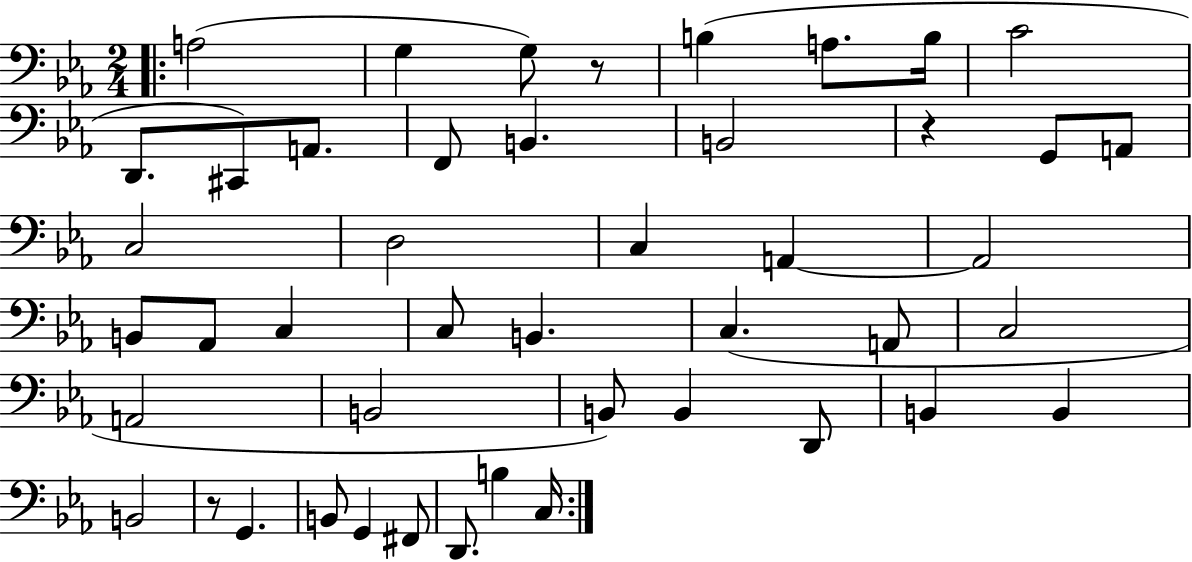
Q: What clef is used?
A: bass